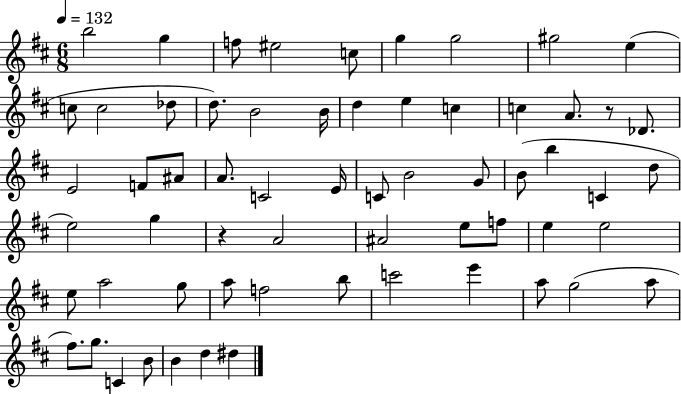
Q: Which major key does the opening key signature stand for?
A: D major